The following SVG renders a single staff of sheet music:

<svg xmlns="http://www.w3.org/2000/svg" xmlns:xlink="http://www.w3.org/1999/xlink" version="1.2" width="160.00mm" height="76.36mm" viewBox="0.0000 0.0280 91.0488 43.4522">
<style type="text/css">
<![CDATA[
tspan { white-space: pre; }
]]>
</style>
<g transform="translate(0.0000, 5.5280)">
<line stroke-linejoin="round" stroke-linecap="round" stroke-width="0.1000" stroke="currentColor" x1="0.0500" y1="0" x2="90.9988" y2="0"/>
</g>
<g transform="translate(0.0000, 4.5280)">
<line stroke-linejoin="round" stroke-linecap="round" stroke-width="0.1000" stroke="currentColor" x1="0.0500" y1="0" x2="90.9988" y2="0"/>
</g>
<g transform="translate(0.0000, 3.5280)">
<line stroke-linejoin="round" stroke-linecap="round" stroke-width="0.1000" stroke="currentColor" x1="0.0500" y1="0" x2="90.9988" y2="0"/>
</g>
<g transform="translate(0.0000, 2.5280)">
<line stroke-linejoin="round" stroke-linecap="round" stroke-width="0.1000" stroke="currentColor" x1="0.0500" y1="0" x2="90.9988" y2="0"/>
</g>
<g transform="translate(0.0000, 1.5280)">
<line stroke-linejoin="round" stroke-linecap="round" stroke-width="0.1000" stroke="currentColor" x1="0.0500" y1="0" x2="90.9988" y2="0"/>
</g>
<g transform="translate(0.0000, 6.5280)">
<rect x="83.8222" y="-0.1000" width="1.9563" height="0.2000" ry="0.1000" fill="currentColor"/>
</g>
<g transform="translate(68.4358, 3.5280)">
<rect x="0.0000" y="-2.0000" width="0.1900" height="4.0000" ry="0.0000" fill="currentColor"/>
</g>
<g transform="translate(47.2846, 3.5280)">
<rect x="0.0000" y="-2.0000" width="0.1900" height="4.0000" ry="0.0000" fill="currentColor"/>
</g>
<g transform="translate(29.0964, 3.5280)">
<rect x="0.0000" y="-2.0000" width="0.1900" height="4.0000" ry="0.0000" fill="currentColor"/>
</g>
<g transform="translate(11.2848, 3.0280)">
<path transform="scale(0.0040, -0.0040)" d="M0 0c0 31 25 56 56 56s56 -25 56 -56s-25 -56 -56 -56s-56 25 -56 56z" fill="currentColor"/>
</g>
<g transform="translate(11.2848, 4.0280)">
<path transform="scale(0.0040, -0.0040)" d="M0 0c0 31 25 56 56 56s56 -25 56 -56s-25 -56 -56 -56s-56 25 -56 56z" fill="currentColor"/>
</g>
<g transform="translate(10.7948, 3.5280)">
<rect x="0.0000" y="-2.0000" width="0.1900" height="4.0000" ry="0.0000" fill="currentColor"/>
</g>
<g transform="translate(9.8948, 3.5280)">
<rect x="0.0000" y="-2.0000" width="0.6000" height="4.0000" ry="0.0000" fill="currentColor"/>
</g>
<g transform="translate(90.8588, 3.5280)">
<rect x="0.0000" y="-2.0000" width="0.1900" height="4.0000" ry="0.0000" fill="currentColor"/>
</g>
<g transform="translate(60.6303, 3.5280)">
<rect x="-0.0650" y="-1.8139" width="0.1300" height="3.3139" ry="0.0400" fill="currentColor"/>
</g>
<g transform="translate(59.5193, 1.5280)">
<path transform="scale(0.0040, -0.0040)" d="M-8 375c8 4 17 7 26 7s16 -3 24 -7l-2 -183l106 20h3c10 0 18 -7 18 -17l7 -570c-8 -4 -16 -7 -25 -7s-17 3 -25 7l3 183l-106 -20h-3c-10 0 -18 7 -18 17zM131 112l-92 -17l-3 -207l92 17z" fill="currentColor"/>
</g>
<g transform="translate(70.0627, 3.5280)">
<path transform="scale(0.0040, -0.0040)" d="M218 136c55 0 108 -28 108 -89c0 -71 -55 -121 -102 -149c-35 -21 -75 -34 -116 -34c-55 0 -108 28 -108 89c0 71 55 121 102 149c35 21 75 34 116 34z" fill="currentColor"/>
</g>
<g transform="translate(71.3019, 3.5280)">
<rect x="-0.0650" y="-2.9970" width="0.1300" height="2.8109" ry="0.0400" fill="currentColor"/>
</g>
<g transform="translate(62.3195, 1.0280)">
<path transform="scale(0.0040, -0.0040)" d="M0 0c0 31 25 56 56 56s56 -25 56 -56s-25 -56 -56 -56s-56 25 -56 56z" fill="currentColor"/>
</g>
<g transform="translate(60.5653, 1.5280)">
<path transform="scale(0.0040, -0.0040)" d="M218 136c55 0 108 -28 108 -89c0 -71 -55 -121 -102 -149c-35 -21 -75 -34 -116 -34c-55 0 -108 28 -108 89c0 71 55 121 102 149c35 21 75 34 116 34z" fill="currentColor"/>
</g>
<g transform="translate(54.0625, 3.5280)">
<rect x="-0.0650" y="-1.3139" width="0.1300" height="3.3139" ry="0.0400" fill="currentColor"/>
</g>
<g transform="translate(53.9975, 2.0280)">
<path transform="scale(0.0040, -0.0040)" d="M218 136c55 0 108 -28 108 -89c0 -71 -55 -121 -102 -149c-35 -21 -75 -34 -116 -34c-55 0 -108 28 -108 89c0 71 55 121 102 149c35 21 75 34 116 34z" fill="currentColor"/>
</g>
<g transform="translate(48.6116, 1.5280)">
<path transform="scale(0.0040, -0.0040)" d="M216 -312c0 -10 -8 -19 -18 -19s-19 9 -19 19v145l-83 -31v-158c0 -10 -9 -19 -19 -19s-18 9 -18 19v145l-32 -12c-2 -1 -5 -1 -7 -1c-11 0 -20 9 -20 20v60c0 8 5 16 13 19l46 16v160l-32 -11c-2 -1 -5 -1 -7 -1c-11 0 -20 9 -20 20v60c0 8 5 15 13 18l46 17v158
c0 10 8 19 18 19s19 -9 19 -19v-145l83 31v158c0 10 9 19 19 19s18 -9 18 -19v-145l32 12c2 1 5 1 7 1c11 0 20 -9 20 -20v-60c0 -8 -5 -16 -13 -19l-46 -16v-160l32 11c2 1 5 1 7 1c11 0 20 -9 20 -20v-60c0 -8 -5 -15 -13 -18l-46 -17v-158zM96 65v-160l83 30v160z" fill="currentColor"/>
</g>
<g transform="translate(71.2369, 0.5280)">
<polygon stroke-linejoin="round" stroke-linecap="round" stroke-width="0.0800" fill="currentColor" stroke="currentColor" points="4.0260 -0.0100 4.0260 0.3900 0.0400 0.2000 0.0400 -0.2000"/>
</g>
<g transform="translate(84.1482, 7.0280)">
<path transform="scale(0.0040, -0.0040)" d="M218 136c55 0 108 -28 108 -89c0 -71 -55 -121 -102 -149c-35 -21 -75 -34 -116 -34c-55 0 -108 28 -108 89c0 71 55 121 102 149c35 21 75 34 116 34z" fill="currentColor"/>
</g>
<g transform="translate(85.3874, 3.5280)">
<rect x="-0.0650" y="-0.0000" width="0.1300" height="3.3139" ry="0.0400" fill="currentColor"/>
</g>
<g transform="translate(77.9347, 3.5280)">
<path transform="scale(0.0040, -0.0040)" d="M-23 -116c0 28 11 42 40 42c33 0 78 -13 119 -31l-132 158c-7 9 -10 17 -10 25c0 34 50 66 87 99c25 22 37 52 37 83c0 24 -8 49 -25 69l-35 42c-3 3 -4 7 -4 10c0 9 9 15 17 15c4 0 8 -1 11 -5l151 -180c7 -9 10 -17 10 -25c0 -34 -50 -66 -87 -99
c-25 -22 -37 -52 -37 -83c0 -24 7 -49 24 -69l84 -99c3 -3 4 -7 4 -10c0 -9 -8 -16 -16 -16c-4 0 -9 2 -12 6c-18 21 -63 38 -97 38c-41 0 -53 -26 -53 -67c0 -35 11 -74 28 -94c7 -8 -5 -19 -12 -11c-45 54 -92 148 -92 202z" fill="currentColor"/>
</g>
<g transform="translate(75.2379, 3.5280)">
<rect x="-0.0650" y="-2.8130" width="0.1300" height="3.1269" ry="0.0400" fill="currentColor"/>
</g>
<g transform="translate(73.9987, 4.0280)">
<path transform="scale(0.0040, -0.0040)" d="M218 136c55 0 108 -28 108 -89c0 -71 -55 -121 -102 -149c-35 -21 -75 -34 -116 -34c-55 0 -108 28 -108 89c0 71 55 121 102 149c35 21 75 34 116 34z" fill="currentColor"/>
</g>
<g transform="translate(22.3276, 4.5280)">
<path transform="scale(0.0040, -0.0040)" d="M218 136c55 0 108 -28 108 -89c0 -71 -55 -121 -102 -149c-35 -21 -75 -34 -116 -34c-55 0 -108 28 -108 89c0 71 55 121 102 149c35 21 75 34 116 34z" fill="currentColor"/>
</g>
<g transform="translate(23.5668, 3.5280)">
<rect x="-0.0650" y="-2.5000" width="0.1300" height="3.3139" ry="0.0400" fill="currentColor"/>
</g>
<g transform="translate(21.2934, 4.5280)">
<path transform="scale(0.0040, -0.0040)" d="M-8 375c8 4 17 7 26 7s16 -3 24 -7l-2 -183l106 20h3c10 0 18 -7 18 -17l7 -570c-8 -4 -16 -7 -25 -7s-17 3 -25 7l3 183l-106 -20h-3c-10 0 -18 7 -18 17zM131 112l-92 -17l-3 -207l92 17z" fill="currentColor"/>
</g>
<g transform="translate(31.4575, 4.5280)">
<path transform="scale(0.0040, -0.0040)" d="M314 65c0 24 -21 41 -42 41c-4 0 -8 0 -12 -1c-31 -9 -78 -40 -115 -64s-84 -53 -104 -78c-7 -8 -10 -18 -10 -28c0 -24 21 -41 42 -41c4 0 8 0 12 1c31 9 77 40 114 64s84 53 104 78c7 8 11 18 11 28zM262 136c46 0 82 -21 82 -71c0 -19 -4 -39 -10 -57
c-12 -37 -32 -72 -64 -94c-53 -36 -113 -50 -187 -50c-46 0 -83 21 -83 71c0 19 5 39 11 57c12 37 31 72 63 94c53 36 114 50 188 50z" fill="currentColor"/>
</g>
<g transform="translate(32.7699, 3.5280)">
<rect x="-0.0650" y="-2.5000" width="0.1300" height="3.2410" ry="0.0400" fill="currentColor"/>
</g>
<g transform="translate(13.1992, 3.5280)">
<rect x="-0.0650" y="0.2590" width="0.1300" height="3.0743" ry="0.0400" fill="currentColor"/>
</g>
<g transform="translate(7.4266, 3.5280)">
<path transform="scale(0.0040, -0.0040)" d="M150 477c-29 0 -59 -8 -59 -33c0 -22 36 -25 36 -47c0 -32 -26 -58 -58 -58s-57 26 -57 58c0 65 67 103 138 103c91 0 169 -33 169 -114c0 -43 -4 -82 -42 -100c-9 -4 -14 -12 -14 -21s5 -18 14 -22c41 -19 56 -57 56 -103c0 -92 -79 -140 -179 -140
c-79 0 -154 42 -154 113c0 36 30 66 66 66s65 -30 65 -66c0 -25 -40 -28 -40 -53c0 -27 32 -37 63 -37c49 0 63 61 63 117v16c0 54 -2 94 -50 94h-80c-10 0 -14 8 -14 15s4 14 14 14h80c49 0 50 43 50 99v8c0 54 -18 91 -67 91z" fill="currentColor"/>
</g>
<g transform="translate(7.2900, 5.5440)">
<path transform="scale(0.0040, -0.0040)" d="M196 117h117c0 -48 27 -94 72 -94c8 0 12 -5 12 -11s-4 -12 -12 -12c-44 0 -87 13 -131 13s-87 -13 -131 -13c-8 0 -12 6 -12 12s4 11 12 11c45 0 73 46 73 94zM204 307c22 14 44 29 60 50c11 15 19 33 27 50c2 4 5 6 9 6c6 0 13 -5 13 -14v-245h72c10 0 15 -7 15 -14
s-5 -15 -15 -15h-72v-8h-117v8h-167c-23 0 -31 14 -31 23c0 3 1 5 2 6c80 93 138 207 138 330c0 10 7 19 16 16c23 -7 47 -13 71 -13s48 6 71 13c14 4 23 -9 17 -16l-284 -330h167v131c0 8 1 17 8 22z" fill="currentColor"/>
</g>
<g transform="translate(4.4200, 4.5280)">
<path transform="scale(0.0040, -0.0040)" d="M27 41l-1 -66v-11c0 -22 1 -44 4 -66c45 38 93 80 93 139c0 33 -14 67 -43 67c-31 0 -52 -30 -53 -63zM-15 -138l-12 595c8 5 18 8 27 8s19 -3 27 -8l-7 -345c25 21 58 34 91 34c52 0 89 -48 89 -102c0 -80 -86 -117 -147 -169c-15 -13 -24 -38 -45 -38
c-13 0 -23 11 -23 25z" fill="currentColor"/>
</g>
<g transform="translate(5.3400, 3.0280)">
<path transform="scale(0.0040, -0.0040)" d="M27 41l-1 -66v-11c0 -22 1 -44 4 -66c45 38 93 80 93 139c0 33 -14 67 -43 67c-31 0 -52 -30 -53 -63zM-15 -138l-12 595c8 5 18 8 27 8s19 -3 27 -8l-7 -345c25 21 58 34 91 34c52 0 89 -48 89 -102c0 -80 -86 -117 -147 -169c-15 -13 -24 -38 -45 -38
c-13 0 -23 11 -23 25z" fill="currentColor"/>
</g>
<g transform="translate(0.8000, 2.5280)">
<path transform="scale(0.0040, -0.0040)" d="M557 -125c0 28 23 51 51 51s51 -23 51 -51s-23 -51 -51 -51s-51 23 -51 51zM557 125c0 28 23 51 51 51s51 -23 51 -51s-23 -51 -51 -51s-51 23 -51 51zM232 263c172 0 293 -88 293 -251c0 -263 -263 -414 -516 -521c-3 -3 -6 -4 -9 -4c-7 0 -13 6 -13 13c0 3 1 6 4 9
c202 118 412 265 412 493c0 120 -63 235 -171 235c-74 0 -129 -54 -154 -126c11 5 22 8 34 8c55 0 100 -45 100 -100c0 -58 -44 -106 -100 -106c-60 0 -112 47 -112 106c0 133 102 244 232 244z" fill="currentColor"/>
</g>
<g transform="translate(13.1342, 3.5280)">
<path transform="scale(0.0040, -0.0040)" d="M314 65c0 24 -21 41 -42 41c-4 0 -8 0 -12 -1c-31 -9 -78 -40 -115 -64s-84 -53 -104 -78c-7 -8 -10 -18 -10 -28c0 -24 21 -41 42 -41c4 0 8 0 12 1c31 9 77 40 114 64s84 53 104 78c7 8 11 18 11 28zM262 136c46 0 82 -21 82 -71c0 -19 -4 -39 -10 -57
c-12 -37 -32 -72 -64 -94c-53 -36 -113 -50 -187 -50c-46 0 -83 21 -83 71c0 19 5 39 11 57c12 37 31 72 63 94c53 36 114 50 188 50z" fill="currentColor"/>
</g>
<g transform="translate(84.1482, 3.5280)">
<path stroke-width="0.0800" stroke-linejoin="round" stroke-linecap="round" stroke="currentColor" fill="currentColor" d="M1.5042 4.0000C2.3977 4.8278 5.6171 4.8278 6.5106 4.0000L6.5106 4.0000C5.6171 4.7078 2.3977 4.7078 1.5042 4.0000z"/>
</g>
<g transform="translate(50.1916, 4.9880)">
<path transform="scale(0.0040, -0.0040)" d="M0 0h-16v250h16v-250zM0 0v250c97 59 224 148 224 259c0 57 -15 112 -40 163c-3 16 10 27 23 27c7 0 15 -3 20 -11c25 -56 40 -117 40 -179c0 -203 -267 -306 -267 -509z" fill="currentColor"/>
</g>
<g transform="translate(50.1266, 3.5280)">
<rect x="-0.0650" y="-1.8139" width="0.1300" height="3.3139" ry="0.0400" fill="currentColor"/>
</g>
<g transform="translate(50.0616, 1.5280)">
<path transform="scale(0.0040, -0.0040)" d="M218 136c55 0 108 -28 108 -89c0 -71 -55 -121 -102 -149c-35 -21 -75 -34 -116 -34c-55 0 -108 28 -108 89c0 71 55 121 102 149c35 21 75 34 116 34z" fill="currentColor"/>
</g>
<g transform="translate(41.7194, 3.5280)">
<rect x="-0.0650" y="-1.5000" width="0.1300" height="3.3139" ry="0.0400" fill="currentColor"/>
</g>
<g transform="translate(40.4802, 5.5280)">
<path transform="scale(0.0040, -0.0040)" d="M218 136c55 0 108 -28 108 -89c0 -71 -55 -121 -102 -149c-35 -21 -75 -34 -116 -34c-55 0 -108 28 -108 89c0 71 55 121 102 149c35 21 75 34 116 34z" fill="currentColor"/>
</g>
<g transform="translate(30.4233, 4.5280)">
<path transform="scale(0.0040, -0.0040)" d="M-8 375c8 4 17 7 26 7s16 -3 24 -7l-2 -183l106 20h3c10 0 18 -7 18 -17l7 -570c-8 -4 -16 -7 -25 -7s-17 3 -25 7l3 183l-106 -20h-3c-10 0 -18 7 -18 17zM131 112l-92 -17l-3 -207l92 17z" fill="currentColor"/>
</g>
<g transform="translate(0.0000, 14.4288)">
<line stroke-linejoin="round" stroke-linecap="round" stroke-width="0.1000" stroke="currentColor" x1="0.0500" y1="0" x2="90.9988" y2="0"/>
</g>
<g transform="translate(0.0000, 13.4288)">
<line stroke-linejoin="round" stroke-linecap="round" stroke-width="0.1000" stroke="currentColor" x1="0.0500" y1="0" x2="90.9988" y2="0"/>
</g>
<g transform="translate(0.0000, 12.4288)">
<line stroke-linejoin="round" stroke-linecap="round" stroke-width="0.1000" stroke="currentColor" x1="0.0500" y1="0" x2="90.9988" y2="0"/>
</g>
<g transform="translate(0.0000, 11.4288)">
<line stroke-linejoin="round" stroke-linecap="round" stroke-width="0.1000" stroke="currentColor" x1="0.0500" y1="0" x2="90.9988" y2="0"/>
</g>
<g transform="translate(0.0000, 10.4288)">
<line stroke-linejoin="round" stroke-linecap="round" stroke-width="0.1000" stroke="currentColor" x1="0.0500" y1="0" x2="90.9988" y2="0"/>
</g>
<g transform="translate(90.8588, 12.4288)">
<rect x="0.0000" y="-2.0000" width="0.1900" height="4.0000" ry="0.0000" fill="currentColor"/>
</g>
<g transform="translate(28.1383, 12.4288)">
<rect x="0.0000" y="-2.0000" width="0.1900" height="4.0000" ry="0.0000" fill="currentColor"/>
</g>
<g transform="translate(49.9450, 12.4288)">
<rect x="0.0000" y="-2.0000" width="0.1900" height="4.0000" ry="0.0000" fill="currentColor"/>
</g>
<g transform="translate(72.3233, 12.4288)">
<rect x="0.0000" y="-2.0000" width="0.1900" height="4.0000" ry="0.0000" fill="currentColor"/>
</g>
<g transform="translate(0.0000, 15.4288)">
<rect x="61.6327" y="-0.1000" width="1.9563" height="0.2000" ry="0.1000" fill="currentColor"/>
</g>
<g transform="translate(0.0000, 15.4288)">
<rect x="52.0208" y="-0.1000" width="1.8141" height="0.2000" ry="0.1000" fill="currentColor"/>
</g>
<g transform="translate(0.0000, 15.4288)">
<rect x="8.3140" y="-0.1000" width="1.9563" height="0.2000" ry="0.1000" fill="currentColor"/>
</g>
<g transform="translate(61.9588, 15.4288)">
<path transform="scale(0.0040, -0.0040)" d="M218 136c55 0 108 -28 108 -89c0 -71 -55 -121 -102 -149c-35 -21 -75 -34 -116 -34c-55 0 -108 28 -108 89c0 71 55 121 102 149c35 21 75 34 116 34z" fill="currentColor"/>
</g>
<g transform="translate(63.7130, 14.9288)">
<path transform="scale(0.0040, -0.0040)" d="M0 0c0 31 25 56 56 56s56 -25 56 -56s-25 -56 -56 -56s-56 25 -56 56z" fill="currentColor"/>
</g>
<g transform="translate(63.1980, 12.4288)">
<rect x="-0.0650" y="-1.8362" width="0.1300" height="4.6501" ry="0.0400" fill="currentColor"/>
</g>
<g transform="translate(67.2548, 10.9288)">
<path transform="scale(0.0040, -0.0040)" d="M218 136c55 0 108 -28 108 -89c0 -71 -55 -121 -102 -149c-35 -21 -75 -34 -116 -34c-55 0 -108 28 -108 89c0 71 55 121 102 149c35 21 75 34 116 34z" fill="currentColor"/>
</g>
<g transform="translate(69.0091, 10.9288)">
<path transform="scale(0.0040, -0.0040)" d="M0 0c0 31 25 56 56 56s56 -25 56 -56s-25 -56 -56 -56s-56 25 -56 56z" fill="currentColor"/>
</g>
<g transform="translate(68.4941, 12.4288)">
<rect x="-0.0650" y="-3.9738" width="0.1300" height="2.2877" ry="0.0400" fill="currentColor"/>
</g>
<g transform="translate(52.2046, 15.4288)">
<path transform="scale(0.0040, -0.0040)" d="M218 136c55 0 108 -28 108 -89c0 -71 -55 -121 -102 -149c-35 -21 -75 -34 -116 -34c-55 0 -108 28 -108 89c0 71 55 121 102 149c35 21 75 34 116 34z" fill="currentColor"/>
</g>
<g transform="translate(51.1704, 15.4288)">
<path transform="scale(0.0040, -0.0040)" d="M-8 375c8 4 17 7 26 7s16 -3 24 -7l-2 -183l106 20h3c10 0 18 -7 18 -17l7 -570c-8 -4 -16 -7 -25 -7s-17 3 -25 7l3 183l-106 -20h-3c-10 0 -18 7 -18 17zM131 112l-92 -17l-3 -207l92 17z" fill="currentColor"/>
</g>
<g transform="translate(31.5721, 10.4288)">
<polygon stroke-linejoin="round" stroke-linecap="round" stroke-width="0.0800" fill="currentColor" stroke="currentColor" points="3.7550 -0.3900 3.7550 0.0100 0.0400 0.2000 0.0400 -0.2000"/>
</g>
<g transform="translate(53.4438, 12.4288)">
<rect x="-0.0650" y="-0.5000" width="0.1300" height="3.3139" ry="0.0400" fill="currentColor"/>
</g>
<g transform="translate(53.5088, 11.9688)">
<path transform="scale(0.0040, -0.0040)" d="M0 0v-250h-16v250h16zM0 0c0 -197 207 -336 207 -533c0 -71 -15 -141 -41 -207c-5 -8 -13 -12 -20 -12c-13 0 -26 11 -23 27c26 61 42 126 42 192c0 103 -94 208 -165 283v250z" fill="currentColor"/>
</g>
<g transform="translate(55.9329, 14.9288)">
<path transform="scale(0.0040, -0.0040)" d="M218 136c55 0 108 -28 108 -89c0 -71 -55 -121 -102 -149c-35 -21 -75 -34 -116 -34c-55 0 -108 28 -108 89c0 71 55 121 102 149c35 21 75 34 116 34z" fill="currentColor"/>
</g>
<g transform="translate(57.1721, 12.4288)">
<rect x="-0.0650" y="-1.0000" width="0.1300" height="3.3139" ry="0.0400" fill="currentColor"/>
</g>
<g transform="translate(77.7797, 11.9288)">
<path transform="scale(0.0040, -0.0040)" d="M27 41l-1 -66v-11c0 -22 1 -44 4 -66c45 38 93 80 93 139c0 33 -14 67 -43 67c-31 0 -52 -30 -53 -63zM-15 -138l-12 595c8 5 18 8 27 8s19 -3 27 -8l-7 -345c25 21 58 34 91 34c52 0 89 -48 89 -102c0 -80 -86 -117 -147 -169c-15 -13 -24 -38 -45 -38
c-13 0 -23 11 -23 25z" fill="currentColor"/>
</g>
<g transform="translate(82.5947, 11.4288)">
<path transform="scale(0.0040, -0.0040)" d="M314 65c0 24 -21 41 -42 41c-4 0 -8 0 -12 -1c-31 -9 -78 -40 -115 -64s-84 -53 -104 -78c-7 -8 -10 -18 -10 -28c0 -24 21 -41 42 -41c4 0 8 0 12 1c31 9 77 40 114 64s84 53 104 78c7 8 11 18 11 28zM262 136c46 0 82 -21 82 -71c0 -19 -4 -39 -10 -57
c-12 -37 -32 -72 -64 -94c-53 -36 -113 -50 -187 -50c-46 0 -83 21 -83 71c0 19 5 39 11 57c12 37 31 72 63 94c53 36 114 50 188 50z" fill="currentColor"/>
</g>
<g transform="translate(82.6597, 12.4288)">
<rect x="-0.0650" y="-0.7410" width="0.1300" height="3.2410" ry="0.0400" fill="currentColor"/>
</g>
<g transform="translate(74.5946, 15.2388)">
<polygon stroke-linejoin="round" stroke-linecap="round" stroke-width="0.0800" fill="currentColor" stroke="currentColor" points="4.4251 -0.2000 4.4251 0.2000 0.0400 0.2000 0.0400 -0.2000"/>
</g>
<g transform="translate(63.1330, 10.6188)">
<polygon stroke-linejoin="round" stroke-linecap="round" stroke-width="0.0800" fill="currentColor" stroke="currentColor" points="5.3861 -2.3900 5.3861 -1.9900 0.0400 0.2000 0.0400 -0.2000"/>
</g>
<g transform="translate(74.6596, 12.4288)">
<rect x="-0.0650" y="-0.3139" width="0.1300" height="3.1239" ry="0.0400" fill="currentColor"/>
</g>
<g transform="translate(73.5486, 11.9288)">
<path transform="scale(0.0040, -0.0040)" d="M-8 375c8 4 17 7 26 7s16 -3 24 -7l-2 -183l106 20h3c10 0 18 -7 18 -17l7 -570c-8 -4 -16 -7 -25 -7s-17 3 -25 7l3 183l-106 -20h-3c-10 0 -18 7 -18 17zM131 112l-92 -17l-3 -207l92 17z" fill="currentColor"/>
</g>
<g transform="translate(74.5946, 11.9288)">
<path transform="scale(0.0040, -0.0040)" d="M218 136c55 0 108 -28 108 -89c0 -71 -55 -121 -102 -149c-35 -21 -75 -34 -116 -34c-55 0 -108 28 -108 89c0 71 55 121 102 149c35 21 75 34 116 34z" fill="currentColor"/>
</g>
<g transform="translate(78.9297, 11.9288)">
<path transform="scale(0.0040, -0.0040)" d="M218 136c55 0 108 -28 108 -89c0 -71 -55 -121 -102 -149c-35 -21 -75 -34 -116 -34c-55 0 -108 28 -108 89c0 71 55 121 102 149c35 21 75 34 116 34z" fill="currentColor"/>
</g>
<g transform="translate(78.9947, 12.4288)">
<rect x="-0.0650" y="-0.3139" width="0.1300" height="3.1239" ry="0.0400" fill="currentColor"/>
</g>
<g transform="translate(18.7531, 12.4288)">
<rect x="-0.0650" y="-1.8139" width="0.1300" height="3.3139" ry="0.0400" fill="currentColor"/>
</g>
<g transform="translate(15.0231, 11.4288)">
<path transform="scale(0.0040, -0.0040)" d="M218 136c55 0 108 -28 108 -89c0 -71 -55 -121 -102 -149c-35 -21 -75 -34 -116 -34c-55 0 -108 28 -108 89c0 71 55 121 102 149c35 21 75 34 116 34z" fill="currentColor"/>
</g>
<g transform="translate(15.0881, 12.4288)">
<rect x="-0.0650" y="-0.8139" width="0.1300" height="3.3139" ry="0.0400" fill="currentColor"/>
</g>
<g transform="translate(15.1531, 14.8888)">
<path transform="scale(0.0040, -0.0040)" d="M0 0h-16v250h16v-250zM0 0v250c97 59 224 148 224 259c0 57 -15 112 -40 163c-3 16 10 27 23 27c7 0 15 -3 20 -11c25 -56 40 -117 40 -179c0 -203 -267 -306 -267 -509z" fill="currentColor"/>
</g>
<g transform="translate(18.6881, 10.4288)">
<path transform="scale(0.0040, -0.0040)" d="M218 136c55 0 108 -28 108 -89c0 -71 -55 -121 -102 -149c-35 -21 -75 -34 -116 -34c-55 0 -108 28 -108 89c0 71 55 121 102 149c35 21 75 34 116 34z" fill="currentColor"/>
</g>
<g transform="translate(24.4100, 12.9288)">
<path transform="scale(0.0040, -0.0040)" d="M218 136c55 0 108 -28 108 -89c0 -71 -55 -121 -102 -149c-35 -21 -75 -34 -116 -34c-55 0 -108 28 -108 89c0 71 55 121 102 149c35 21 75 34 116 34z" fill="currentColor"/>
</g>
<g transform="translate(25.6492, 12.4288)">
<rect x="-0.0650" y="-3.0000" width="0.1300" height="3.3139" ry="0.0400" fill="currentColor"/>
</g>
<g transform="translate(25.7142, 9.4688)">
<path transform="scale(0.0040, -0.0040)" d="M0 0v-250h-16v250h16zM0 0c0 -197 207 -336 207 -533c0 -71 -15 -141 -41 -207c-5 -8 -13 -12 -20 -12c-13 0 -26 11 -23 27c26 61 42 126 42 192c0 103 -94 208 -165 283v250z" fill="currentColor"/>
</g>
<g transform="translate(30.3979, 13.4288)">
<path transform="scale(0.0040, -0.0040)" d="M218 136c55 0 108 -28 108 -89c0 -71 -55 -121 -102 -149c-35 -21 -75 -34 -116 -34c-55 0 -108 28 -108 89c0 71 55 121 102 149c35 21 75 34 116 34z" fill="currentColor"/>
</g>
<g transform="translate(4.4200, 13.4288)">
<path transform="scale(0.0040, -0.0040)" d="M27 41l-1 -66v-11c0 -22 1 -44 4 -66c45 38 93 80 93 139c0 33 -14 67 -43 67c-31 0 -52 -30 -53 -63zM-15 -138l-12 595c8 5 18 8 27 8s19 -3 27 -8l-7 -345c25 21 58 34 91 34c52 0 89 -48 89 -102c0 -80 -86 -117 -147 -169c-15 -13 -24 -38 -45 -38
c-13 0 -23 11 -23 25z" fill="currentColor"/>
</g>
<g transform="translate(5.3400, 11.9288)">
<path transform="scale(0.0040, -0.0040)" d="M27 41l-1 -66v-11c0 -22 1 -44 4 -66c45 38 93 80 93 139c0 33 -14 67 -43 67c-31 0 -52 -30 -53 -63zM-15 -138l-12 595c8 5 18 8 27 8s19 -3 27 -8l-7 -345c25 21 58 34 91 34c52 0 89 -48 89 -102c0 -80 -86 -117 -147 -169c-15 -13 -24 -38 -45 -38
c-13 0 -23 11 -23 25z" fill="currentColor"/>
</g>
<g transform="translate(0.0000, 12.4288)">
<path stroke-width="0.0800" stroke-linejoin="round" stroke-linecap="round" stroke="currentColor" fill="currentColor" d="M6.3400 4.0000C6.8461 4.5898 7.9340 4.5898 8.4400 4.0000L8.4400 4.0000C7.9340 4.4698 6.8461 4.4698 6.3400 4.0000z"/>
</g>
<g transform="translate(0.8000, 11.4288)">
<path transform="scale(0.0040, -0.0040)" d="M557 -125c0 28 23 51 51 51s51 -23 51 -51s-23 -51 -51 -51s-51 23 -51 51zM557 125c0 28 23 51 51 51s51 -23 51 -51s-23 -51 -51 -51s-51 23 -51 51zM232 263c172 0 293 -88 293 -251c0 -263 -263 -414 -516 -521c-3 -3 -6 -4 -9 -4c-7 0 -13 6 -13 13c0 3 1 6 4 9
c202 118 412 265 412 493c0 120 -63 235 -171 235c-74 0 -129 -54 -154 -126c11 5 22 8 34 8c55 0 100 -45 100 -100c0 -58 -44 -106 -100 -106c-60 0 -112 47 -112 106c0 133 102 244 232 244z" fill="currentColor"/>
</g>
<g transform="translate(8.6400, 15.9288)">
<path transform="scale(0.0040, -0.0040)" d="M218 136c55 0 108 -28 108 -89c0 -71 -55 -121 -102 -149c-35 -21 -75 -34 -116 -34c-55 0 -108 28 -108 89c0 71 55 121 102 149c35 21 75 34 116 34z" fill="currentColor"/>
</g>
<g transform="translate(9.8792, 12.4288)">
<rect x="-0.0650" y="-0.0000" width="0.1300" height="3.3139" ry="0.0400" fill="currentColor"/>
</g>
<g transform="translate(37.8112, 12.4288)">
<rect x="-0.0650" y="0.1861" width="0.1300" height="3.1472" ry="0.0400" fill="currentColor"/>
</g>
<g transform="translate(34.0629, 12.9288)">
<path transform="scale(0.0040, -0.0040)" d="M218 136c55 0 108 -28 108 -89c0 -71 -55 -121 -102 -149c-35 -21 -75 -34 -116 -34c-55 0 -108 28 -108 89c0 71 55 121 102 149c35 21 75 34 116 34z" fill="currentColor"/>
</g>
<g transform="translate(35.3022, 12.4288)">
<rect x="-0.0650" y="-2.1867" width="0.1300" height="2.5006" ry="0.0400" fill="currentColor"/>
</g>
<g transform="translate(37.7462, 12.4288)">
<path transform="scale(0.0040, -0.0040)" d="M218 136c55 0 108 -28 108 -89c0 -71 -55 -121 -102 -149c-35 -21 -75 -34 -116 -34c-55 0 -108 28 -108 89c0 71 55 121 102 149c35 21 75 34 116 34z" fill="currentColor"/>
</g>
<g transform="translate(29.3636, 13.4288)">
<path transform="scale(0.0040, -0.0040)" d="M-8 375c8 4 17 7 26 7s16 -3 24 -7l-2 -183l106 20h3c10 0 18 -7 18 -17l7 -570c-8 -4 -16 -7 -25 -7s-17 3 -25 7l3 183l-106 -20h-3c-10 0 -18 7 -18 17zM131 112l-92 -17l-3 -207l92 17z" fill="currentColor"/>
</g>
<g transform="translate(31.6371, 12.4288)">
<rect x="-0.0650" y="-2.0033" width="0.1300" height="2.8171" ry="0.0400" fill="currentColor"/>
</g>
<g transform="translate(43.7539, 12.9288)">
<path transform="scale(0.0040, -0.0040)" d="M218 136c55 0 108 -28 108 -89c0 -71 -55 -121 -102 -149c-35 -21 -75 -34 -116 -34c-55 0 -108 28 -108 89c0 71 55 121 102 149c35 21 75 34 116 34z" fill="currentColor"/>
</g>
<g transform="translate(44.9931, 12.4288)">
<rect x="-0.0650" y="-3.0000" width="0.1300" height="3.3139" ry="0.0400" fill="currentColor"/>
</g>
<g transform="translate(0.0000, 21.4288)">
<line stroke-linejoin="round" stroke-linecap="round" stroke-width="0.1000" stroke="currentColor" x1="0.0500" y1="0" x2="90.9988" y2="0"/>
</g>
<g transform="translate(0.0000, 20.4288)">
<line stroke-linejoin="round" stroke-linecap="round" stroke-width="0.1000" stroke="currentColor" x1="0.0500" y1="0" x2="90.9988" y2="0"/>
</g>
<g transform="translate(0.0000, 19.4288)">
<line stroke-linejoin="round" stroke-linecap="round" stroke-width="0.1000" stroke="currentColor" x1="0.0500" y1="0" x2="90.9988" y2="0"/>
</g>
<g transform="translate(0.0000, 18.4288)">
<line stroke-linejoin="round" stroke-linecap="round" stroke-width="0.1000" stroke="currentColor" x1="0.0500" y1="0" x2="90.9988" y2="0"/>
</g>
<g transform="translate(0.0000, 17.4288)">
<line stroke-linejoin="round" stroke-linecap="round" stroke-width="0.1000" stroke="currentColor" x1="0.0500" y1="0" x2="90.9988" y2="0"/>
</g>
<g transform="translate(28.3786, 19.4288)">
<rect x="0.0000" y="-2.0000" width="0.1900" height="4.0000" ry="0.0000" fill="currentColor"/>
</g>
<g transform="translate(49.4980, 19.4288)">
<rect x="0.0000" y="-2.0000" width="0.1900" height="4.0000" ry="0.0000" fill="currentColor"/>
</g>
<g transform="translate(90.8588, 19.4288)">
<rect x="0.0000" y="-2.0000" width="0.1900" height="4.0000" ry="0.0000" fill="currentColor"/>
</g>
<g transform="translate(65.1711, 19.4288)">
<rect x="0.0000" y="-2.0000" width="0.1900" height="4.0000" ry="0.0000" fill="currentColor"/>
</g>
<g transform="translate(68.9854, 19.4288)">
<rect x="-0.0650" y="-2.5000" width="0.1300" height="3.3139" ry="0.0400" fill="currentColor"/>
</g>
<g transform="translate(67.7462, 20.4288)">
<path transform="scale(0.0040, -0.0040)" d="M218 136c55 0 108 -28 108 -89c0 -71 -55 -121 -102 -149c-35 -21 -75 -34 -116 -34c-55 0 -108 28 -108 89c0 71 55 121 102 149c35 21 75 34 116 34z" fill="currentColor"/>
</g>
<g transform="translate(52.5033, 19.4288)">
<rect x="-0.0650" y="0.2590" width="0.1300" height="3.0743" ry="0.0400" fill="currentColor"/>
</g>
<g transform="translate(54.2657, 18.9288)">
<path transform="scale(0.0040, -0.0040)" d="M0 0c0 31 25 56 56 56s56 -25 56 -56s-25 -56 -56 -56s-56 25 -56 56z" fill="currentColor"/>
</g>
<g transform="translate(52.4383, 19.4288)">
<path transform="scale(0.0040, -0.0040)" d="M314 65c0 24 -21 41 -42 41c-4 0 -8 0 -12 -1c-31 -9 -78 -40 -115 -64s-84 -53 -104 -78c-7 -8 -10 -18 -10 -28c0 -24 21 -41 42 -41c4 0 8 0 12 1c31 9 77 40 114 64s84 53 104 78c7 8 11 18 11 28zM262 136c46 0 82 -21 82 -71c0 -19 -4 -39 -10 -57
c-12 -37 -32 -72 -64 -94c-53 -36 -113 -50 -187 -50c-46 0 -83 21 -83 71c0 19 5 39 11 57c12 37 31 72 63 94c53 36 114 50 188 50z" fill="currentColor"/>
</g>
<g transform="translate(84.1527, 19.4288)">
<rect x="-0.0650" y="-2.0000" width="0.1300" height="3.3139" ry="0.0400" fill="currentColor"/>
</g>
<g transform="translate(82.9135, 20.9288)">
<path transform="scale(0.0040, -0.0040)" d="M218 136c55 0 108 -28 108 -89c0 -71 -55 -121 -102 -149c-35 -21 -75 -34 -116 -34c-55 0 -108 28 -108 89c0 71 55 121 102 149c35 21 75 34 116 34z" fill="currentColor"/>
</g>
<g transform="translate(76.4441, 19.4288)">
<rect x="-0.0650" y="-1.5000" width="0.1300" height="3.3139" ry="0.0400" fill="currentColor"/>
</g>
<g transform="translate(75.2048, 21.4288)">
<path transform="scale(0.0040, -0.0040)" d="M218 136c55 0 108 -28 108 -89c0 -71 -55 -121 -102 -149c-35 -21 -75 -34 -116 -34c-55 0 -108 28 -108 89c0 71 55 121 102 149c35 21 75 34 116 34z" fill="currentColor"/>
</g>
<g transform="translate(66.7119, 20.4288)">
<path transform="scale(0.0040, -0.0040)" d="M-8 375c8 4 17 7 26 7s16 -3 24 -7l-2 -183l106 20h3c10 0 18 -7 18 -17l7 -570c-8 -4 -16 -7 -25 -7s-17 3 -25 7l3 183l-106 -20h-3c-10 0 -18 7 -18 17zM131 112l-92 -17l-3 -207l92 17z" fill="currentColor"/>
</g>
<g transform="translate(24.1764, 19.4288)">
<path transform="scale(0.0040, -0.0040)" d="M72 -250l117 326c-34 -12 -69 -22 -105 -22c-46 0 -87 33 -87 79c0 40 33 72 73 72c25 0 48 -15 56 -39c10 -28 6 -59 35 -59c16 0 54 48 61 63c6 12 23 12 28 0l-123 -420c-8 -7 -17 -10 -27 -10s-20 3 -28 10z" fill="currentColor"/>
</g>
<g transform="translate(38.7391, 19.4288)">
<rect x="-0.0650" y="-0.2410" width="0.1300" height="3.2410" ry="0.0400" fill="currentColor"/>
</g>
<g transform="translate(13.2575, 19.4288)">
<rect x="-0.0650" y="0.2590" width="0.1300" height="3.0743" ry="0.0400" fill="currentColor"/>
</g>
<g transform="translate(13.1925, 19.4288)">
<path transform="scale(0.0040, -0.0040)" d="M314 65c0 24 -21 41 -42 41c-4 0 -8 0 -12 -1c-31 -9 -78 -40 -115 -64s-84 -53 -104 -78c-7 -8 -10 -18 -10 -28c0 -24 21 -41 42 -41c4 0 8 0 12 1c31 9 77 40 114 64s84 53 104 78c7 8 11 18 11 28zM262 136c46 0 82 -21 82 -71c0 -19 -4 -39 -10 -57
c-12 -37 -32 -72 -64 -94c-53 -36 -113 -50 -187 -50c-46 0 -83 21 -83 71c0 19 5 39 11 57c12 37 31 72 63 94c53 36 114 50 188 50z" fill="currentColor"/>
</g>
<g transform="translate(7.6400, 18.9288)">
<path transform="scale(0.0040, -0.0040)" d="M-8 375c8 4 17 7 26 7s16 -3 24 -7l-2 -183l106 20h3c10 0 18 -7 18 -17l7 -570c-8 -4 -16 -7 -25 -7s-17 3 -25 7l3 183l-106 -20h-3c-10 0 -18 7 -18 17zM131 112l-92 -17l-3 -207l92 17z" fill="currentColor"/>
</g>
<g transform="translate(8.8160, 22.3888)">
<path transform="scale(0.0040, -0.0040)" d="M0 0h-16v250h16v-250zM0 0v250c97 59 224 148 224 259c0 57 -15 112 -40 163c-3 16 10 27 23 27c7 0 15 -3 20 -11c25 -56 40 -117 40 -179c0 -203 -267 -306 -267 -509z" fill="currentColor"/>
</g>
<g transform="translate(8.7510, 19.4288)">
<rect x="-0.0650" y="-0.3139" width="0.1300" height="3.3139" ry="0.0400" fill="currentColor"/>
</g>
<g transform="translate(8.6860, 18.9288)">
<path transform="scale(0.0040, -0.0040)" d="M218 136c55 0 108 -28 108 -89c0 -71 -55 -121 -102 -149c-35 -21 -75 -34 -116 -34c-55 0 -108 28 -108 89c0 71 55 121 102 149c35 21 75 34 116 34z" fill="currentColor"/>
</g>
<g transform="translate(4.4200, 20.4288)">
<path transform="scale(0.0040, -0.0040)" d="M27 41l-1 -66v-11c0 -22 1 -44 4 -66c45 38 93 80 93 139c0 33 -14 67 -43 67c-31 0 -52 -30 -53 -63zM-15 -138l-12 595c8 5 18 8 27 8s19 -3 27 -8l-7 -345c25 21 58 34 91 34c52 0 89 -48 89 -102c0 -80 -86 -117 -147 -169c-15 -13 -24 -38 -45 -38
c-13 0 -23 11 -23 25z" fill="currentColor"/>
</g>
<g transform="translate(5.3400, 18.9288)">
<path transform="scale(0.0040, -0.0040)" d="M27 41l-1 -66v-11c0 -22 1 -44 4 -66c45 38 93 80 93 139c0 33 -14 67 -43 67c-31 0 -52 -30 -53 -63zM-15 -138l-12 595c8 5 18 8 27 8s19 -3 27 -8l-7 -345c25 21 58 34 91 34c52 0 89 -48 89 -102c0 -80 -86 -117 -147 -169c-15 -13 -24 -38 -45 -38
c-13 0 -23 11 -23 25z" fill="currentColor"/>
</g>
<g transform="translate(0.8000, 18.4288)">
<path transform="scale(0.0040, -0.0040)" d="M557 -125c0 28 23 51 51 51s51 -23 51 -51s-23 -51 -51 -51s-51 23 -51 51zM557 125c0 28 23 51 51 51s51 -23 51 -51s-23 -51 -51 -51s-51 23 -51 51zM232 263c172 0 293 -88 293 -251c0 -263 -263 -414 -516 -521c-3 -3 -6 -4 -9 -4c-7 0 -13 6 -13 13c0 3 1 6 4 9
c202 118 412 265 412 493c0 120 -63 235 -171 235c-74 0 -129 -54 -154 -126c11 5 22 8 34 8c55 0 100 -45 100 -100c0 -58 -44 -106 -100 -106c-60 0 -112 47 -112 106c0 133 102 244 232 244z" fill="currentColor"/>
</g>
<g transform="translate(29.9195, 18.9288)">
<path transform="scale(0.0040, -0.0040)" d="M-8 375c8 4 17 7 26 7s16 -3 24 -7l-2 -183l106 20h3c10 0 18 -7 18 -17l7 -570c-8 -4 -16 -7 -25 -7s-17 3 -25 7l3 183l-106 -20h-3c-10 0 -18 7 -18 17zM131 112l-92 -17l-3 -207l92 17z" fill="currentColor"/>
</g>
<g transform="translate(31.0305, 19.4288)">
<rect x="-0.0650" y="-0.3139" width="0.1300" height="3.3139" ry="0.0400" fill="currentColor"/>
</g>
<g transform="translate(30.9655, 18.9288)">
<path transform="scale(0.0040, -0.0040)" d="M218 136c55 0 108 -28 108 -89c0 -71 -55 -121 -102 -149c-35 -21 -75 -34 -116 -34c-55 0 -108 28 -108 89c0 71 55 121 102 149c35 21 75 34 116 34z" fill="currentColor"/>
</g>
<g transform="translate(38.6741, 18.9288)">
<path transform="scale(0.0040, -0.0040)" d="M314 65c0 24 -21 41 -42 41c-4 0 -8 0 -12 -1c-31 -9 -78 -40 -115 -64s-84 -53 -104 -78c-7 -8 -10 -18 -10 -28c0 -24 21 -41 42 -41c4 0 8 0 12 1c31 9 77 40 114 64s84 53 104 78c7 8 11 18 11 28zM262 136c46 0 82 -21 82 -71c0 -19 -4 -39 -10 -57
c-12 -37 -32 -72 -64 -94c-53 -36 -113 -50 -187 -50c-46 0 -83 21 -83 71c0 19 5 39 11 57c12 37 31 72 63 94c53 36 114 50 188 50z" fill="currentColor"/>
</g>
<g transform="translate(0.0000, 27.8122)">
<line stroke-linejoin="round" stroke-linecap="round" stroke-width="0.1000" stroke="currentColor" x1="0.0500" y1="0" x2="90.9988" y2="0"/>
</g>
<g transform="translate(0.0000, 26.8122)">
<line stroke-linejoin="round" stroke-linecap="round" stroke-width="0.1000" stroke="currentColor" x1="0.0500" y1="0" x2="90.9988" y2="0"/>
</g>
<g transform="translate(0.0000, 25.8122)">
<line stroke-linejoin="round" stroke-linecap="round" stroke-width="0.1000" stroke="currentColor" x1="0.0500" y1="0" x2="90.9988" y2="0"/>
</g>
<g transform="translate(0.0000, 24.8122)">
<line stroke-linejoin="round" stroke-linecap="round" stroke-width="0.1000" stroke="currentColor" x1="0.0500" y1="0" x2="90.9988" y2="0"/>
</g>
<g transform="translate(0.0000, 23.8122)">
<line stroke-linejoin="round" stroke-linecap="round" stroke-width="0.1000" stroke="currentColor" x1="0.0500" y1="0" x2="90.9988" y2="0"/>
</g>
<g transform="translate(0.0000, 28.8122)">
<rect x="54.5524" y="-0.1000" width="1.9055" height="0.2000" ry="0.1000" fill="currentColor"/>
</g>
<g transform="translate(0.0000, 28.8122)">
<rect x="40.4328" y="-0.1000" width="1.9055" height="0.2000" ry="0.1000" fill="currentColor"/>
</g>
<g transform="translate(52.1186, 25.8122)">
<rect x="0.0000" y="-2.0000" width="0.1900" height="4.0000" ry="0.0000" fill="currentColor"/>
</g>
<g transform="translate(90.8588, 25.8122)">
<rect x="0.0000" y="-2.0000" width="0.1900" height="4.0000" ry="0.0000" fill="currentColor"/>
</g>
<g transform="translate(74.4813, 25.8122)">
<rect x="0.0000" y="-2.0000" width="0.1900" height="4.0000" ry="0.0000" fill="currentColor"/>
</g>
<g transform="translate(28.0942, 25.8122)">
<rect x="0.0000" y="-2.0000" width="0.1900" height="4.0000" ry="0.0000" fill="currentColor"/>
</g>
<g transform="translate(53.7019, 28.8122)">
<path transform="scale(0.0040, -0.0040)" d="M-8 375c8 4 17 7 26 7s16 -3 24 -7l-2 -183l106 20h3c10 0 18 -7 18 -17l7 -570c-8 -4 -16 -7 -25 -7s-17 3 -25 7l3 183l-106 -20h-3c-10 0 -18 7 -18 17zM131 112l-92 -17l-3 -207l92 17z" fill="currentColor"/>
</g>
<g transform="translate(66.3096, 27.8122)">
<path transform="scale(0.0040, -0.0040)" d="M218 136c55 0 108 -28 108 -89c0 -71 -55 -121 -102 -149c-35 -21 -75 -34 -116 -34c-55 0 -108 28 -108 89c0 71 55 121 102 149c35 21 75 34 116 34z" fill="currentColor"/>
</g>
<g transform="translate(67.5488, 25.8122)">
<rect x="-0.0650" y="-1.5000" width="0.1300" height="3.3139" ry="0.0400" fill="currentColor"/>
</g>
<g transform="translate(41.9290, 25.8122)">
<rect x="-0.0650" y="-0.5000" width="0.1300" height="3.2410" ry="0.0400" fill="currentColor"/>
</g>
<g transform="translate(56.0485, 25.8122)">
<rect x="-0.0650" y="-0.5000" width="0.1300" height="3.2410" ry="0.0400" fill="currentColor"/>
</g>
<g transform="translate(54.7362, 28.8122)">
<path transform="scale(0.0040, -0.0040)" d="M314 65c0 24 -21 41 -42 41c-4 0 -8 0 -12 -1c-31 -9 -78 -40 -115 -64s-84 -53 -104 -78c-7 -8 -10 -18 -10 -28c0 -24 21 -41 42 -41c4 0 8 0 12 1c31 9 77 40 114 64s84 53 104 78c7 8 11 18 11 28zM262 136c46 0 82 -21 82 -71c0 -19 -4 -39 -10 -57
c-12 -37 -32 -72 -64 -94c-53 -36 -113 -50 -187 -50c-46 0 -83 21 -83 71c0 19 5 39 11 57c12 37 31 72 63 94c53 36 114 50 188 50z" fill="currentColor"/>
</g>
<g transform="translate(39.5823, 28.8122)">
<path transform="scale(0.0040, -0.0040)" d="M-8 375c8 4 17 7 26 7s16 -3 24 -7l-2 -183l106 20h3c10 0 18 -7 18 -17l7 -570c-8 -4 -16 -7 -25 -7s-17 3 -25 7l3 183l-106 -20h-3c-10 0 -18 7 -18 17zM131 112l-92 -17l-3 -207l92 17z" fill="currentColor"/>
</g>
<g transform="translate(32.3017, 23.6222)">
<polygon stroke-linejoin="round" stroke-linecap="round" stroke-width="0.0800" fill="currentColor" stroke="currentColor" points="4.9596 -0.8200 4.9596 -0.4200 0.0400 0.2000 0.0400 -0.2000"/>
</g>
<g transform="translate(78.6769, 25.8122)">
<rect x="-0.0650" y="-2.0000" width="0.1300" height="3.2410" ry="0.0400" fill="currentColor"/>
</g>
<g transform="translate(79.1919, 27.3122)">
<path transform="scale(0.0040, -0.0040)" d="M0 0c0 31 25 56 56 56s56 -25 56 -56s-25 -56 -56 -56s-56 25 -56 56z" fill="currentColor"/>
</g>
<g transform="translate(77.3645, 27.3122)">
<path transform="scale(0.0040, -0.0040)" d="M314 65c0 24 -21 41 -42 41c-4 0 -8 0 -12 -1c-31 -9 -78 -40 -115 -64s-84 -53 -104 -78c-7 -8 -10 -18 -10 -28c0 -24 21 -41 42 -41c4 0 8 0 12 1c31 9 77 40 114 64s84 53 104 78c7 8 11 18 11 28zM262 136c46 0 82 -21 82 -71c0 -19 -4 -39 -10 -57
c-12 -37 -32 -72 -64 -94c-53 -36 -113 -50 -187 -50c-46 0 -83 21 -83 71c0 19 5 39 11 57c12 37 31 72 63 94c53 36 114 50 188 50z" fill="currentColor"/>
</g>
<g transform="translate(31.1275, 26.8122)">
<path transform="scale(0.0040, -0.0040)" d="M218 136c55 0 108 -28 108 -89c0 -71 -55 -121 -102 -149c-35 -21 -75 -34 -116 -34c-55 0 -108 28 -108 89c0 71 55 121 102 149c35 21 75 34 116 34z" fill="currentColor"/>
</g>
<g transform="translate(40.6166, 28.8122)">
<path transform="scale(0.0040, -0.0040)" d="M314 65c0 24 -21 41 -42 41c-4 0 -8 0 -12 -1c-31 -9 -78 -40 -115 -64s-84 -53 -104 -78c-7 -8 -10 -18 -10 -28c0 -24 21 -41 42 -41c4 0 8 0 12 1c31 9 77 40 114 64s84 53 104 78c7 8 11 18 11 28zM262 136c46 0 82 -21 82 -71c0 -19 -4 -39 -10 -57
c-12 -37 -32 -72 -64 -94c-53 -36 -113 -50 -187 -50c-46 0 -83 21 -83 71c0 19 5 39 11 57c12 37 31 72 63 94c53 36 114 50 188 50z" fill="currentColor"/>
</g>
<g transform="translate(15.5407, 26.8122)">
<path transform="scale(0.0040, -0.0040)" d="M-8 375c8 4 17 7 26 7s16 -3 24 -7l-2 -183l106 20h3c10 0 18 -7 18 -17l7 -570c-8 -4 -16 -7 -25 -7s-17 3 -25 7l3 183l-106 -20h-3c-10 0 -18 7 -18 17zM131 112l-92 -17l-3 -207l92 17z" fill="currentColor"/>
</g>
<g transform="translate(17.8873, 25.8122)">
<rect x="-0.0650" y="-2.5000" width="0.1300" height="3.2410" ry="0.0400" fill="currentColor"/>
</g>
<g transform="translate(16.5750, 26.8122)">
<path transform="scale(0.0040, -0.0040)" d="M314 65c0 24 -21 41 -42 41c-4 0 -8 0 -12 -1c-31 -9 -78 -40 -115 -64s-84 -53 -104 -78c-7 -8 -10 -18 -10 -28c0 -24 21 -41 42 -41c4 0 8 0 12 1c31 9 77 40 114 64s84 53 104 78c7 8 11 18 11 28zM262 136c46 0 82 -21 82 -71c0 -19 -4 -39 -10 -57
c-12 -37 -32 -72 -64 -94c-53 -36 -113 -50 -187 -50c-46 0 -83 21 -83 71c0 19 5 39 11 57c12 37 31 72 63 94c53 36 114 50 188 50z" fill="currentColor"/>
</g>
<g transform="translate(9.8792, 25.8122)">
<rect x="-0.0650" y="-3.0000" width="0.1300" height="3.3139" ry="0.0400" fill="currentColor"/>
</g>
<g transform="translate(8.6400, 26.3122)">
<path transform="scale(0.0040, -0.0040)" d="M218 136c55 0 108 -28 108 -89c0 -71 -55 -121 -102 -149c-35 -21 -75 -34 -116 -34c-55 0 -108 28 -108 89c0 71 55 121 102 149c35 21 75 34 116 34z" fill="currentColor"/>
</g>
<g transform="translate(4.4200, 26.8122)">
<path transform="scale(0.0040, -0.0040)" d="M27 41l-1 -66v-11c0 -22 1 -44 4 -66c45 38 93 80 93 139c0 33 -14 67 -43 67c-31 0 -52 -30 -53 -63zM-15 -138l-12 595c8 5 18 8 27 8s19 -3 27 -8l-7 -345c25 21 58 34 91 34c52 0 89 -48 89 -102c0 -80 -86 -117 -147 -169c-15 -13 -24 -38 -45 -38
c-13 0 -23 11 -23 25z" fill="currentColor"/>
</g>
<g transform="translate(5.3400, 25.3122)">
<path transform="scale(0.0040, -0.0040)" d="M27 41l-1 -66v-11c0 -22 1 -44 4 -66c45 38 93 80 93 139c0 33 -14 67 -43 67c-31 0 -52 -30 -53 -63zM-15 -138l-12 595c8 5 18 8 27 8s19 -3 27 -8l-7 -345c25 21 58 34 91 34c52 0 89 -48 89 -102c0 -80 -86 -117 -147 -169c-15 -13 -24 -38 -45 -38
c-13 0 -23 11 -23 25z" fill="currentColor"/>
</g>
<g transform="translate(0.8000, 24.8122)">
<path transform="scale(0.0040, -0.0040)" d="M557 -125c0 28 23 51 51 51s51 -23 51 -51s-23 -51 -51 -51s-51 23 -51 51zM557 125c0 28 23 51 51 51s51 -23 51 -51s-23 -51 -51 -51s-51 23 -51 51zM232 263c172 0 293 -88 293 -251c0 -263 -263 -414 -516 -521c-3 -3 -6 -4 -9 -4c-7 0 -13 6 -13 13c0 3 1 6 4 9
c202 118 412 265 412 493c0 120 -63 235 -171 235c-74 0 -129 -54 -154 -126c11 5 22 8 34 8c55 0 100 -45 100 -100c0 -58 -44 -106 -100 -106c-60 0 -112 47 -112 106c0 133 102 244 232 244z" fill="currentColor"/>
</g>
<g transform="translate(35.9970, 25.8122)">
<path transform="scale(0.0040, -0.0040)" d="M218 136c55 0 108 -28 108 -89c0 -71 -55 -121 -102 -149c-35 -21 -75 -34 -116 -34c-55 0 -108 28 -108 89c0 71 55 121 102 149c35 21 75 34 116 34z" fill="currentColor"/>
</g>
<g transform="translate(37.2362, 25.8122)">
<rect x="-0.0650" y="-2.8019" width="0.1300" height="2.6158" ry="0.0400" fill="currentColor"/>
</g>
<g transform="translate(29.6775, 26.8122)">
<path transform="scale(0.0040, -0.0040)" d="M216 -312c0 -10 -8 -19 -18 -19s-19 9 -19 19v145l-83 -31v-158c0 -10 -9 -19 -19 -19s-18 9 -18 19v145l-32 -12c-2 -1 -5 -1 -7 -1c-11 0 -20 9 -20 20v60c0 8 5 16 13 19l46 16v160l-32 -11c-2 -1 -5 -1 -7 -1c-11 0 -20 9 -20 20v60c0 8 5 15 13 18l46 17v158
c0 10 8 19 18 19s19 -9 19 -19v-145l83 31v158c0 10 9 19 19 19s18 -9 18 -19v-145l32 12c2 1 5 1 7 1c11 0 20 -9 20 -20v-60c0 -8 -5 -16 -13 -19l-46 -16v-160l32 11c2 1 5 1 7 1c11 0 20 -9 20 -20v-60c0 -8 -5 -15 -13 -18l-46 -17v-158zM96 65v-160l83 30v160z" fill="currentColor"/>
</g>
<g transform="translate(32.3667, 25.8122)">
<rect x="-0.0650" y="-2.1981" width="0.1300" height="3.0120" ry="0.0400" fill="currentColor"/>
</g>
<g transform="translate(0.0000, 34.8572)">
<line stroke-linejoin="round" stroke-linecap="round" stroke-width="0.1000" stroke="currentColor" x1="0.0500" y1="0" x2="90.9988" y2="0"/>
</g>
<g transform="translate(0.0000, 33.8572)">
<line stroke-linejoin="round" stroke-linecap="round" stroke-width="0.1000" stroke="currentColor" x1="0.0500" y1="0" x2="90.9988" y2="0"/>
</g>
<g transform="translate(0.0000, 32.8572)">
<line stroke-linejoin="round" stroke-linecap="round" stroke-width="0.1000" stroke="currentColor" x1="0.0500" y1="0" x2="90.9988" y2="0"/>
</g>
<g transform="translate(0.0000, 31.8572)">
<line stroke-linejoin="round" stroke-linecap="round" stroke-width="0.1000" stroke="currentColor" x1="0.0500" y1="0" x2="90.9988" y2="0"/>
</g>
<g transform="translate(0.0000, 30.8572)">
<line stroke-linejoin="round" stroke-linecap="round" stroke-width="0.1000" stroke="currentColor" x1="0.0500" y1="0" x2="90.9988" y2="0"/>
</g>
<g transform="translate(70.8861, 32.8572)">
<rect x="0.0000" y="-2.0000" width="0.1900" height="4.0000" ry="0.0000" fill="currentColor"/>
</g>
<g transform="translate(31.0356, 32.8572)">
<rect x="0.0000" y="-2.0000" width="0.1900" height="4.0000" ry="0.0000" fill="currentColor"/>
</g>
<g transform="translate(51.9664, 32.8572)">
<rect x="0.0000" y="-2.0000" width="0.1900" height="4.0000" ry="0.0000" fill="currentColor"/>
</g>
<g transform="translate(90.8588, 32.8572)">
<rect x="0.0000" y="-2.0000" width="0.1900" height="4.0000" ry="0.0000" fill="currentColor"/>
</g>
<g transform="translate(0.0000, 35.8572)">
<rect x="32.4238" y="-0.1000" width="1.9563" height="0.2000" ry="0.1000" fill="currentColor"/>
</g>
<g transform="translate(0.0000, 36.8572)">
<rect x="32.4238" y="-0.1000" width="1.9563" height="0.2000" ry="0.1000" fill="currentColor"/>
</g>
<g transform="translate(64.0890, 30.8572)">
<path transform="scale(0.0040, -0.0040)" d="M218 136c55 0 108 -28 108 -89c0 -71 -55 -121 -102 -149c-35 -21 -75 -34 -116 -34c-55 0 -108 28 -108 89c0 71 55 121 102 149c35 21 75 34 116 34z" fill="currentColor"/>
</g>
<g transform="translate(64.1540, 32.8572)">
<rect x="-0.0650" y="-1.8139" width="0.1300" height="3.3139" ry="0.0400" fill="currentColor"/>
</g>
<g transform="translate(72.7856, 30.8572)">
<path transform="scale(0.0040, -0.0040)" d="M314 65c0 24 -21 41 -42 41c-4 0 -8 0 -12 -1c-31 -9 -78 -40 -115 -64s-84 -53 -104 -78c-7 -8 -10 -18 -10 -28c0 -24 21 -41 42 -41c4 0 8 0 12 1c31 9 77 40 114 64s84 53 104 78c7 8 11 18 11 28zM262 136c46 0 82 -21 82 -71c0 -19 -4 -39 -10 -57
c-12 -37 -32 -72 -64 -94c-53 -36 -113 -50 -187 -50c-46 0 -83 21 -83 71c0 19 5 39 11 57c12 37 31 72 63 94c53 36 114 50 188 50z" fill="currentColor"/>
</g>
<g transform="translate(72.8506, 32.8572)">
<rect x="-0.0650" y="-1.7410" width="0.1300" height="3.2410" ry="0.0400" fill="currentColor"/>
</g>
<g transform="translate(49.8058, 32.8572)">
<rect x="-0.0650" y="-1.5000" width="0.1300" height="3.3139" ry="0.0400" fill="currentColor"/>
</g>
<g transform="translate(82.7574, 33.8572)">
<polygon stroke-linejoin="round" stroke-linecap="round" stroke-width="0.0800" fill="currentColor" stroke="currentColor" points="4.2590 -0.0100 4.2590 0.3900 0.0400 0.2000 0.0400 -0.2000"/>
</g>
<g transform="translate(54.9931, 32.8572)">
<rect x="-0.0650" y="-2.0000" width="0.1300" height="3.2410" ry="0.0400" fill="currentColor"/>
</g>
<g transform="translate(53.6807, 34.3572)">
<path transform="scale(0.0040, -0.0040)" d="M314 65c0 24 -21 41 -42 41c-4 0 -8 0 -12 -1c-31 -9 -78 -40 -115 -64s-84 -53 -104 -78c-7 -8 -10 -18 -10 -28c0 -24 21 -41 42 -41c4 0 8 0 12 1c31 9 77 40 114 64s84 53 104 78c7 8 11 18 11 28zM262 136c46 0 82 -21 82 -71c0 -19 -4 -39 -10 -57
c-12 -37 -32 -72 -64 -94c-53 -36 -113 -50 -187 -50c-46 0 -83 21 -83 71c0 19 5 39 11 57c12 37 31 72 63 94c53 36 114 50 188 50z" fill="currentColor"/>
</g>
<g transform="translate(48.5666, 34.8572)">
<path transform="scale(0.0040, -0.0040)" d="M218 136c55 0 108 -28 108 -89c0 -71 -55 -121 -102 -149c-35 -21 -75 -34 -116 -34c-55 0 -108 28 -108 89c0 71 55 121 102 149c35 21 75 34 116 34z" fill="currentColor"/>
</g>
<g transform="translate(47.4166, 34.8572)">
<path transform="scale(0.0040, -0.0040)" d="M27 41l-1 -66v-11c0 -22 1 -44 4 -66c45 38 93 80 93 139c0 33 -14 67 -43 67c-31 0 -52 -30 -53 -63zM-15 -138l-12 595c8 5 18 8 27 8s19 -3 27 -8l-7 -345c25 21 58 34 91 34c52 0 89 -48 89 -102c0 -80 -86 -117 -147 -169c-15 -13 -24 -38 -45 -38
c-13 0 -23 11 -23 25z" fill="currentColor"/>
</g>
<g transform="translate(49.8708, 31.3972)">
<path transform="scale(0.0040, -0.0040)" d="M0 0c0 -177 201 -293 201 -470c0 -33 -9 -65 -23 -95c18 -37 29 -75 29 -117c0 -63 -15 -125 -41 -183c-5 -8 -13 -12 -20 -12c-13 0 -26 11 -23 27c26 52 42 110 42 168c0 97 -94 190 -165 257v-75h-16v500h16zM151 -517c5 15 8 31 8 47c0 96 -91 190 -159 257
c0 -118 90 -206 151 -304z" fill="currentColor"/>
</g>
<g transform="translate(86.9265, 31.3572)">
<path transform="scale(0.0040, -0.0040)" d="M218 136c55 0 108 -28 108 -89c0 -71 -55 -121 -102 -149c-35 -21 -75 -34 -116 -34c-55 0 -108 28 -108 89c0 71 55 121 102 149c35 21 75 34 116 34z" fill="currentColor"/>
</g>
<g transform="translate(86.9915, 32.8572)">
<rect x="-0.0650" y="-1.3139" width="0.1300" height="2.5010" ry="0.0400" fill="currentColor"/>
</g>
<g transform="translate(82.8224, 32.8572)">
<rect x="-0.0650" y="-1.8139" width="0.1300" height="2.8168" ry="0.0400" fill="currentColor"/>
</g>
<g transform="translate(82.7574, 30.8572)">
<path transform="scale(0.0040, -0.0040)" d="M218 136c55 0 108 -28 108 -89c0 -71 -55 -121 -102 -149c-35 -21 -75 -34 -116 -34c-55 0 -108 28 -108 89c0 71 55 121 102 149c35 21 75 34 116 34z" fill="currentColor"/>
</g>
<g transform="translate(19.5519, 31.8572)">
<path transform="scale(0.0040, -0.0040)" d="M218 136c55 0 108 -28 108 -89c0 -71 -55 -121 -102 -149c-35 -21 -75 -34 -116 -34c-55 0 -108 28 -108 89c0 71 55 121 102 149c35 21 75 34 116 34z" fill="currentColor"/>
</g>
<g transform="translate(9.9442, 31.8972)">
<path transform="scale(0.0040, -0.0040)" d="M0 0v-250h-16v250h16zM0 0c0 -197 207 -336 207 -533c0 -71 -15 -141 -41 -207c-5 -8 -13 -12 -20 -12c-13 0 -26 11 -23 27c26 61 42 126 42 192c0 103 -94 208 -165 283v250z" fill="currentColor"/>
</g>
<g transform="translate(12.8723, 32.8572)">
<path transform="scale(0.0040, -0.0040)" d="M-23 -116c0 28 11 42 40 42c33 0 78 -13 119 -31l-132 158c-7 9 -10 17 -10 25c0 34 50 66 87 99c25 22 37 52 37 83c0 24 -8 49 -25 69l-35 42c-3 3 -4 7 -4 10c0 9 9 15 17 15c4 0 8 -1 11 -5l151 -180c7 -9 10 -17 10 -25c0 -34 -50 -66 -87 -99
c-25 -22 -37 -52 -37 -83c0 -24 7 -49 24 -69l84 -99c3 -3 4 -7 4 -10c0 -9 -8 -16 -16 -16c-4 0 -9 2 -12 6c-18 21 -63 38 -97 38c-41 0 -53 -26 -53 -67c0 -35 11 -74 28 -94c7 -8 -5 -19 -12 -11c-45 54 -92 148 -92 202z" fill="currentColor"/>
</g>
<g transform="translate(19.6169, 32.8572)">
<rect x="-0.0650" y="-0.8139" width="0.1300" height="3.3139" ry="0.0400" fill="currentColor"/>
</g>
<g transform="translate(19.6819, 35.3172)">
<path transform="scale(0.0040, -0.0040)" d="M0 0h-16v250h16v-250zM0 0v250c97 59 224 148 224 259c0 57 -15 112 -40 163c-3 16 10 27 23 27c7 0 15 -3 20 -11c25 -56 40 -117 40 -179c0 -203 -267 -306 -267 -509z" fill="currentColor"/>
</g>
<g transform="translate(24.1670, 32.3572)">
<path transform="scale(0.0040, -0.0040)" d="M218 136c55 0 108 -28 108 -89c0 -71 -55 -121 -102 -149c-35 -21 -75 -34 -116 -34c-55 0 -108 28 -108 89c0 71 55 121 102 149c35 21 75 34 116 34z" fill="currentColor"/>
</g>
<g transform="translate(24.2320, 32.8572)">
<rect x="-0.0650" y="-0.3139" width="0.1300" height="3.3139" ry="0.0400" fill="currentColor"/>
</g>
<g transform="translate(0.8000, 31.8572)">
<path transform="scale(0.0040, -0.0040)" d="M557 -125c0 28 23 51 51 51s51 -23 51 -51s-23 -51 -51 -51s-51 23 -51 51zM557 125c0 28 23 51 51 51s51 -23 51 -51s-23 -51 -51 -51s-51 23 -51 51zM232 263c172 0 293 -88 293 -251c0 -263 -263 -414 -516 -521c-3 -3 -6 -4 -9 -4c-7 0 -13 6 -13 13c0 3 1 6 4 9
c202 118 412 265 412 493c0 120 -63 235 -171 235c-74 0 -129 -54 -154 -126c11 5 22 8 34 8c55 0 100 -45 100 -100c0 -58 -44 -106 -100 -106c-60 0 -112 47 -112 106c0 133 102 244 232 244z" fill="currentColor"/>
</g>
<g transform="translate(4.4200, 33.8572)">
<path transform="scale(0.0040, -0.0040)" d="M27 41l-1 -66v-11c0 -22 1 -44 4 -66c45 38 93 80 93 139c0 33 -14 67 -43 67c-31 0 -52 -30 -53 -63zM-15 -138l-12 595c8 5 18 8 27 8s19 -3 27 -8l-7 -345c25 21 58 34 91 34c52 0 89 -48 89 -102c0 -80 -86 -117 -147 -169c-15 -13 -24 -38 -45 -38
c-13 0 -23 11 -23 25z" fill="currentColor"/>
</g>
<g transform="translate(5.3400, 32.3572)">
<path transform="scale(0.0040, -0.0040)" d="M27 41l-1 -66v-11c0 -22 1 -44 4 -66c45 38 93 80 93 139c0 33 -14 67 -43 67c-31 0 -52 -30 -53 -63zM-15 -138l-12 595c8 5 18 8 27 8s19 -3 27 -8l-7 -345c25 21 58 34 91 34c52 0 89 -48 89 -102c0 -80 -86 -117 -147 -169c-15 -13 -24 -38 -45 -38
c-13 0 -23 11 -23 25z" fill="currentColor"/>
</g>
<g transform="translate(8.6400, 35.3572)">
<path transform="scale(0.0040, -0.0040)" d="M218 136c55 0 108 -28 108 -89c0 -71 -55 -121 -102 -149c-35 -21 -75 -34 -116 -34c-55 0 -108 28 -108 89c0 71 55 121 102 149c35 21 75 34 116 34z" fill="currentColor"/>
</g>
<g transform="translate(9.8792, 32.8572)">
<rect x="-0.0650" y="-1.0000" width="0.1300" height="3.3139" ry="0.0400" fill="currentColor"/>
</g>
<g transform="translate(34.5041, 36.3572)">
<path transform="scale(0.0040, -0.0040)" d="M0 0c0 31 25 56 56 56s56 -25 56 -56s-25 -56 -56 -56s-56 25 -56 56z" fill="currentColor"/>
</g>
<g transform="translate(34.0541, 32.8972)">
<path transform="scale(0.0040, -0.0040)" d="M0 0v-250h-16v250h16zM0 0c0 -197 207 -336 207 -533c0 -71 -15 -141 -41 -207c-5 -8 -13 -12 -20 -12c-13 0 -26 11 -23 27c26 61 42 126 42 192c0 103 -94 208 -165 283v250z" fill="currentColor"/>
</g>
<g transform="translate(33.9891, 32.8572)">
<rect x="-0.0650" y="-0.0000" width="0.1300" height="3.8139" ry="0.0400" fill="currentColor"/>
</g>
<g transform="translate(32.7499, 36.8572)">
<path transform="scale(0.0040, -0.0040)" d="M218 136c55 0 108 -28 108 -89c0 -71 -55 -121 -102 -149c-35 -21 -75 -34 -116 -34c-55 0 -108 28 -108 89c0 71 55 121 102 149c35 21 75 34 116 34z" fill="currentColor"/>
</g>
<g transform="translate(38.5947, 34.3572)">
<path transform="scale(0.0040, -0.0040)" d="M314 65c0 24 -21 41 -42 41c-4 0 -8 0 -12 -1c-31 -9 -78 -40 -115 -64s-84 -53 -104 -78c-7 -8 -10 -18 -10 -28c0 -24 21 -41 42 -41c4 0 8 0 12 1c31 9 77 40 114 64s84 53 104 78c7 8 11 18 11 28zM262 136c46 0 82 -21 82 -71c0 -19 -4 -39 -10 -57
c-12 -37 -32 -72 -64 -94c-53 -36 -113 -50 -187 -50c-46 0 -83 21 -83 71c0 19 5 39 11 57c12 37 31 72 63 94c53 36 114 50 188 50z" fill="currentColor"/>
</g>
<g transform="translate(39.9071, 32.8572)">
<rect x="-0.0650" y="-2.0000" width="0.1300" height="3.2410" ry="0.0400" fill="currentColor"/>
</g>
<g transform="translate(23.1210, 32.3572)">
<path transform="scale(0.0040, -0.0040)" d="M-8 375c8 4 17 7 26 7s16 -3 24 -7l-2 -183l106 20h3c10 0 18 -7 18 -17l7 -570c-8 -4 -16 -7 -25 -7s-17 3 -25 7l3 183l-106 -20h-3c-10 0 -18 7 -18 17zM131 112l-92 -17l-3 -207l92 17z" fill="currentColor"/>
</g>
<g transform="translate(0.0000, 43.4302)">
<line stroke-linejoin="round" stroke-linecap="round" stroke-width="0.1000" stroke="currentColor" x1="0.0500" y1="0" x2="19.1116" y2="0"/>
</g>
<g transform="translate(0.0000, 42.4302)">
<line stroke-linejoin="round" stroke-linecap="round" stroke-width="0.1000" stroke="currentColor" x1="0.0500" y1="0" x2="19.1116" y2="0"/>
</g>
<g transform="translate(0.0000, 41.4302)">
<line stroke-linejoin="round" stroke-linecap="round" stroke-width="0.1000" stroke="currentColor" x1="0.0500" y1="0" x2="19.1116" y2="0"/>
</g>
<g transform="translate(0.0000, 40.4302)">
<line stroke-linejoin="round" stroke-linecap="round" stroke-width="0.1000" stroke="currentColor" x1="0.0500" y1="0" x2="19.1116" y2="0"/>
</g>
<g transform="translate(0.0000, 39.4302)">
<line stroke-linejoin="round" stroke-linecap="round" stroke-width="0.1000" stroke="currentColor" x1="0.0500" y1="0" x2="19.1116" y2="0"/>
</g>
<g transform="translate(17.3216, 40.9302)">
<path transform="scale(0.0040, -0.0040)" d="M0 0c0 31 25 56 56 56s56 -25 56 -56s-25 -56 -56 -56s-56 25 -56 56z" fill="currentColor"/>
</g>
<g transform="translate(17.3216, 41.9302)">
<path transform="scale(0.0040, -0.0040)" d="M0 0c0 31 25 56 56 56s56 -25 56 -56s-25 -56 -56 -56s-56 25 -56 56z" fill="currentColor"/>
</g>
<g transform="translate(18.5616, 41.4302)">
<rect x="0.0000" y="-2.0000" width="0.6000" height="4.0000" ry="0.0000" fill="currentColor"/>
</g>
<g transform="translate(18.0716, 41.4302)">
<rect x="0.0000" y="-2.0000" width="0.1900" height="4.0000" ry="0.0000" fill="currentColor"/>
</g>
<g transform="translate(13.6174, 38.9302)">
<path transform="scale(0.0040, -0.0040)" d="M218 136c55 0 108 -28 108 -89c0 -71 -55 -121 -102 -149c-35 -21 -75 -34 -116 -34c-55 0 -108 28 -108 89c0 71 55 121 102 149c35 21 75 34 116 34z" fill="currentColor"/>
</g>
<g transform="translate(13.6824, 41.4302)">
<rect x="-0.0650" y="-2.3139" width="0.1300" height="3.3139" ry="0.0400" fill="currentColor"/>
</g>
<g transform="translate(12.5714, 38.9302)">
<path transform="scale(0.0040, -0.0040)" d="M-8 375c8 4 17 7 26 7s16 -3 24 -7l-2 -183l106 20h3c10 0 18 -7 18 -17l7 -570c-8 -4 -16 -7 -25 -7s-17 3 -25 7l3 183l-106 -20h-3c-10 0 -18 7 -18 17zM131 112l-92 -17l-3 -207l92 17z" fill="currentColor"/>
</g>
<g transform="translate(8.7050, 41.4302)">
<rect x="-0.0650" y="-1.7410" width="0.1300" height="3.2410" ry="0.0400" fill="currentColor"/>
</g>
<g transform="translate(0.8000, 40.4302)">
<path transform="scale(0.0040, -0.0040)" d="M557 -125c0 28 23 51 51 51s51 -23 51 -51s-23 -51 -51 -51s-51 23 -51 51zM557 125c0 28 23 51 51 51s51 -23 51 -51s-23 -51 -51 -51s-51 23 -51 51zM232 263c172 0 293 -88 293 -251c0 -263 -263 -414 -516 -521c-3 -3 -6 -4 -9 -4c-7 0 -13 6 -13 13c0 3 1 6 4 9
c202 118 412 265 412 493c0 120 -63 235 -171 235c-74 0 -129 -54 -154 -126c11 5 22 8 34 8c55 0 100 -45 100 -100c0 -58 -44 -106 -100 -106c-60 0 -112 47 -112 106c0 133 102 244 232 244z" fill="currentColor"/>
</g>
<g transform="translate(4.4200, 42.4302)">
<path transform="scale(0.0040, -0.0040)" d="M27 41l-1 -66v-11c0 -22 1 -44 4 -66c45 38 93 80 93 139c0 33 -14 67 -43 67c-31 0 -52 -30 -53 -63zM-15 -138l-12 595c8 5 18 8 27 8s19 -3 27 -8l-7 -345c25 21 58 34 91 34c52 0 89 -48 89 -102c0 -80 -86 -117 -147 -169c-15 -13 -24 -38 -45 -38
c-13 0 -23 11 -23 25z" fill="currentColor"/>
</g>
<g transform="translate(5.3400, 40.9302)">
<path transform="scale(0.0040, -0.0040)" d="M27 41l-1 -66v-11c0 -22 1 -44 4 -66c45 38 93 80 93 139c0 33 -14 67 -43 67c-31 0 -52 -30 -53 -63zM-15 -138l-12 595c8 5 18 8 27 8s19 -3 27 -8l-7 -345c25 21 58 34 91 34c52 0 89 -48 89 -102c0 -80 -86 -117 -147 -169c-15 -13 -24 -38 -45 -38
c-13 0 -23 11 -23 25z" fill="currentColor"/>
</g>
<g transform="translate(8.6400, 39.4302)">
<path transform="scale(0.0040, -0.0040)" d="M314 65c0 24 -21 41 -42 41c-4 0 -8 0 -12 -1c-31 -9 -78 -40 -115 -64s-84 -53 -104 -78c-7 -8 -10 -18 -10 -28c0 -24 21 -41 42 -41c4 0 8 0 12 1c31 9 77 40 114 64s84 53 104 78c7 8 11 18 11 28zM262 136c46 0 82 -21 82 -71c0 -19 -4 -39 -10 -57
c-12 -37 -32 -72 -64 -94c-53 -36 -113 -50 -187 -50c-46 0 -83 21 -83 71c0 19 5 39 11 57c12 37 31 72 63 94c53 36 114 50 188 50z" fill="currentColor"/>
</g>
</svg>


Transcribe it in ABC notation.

X:1
T:
M:3/4
L:1/8
K:Bb clef=bass
|: D,4 =B,,2 | =B,,4 G,,2 | ^A, G,2 =A,3 | D, C, z2 D,,2- |
D,,2 F, A,2 C, | =B,, C, D,2 C,2 | =E,, F,,2 =E,,3/2 G,3/2 | =E, _E, F,4 |
=E, D,4 z | =E,2 =E,4 | D,6 | =B,,2 G,,2 A,,2 |
C,2 =B,,4 | ^B,, D, =E,,4 | =E,,4 G,,2 | A,,6 |
F,, z2 F, =E,2 | C,,3/2 A,,4 _G,,/2 | A,,4 A,2 | A,4 A, G, |
A,4 =B,2 :|